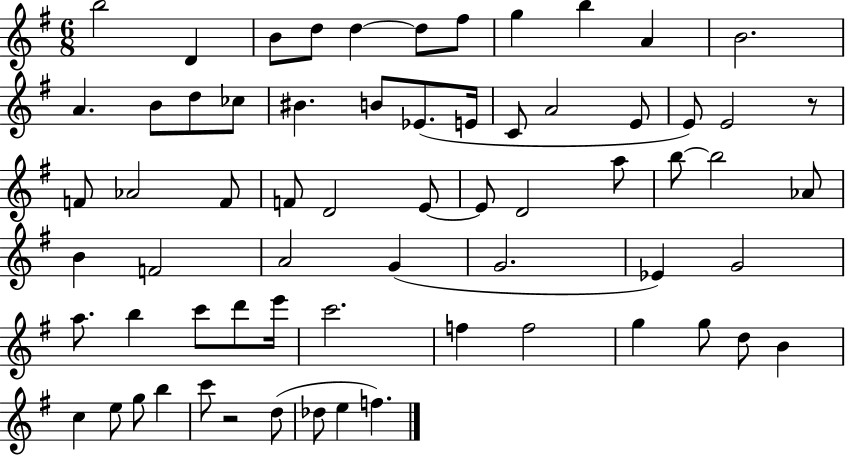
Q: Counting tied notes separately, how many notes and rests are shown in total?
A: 66